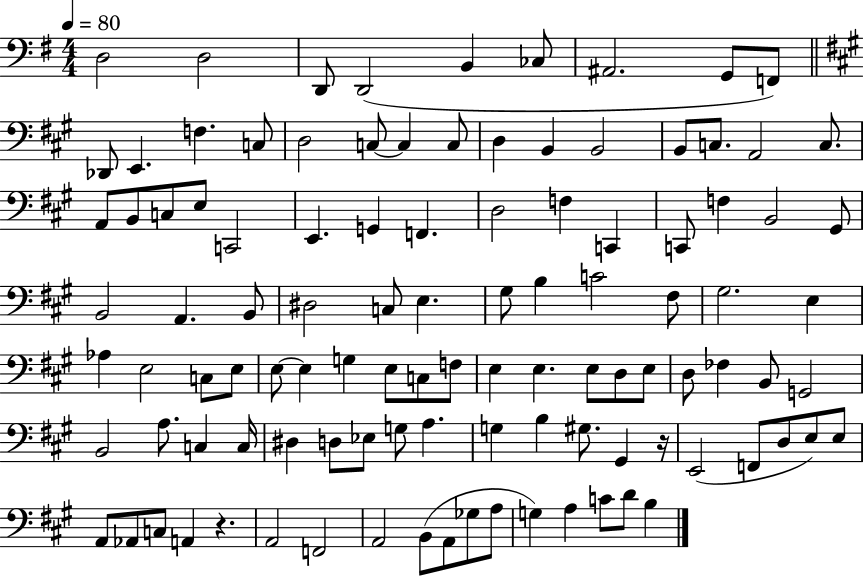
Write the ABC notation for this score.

X:1
T:
M:4/4
L:1/8
Q:1/4=80
K:G clef=bass
D,4 D,4 | D,, (D,,4 B,,2 _C, | ^A,,6 G,, =F,,) ||
K:A clef=bass
_D,, E,,3 =F,3 =C, | D,4 =C,- =C,2 =C, | D,2 B,,2 B,,4 | B,, =C,3/2 A,,4 =C,3/2 |
A,, B,, =C, E, =C,,4 | E,,3 =G,,2 =F,,3 | D,4 =F,2 =C,,2 | =C,, =F,2 B,,4 G,, |
B,,4 A,,3 B,, | ^D,4 =C, E,3 | G, B,2 =C4 F, | G,6 E,2 |
_A,2 E,4 =C, E, | E,- E,2 =G,2 E, =C, =F, | E,2 E,3 E, D, E, | D, _F,2 B,, =G,,4 |
B,,4 A,3/2 =C,2 =C,/2 | ^D,2 =D, _E, =G, A,3 | =G,2 B,2 ^G,3/2 ^G,,2 z/2 | (E,,4 =F,, D, E,) E, |
A,, _A,, =C, =A,,2 z3 | A,,4 =F,,4 | A,,4 (B,, A,, _G, A, | =G,2) A,2 =C D B,2 |]